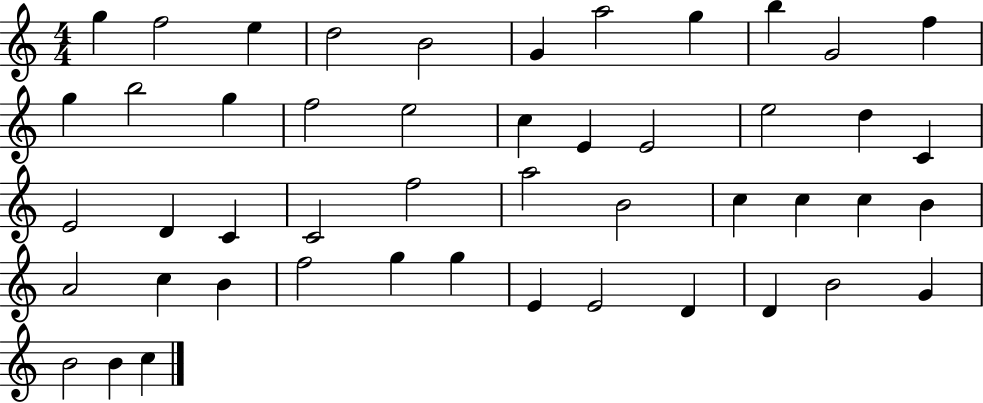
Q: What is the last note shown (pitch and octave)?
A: C5